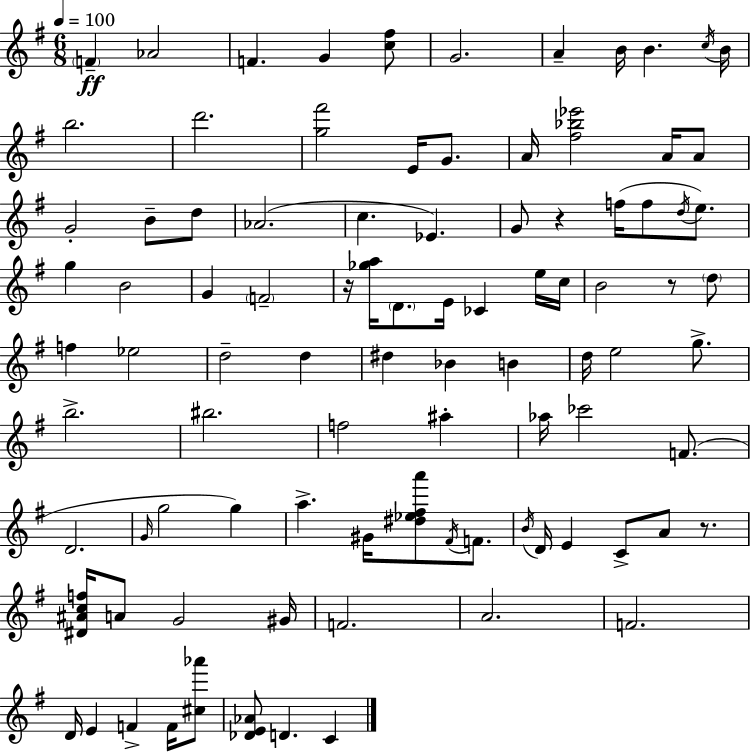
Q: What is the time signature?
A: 6/8